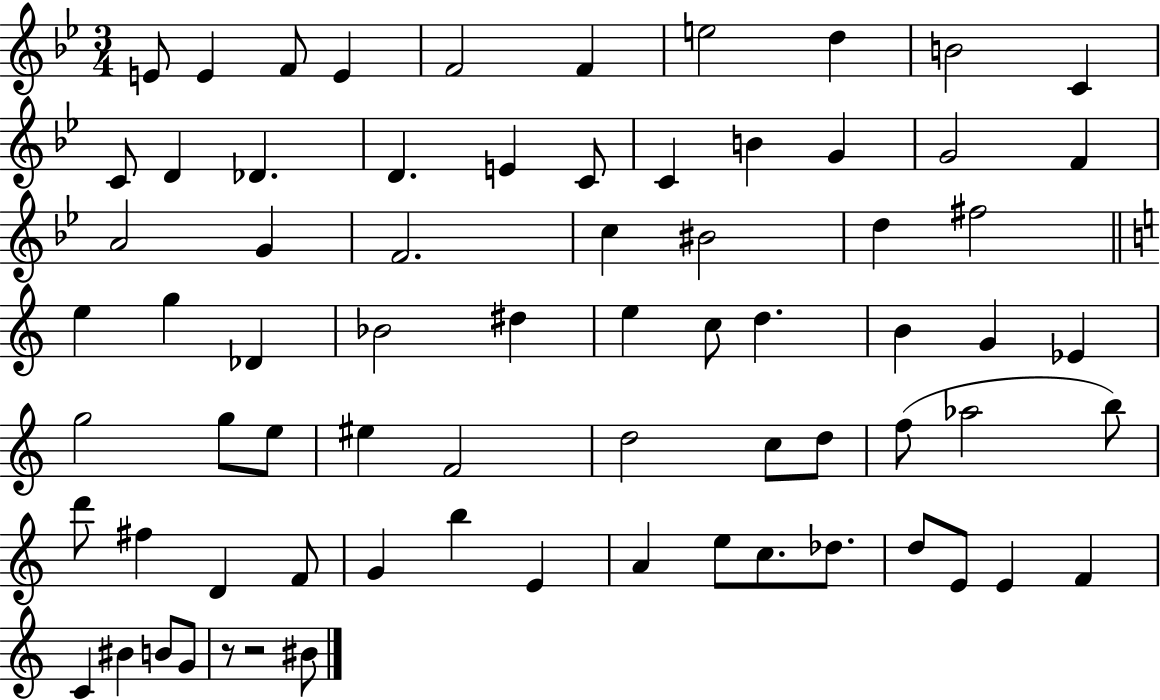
{
  \clef treble
  \numericTimeSignature
  \time 3/4
  \key bes \major
  e'8 e'4 f'8 e'4 | f'2 f'4 | e''2 d''4 | b'2 c'4 | \break c'8 d'4 des'4. | d'4. e'4 c'8 | c'4 b'4 g'4 | g'2 f'4 | \break a'2 g'4 | f'2. | c''4 bis'2 | d''4 fis''2 | \break \bar "||" \break \key a \minor e''4 g''4 des'4 | bes'2 dis''4 | e''4 c''8 d''4. | b'4 g'4 ees'4 | \break g''2 g''8 e''8 | eis''4 f'2 | d''2 c''8 d''8 | f''8( aes''2 b''8) | \break d'''8 fis''4 d'4 f'8 | g'4 b''4 e'4 | a'4 e''8 c''8. des''8. | d''8 e'8 e'4 f'4 | \break c'4 bis'4 b'8 g'8 | r8 r2 bis'8 | \bar "|."
}